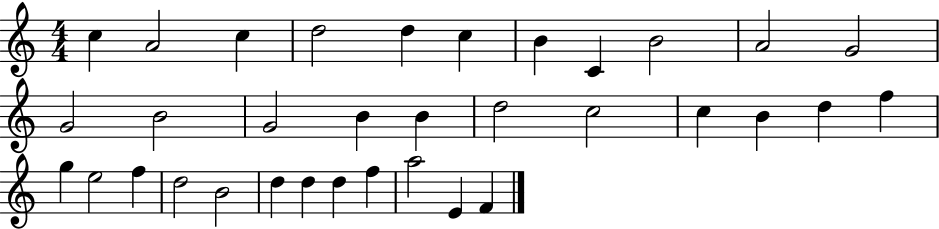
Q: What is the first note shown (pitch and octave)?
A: C5